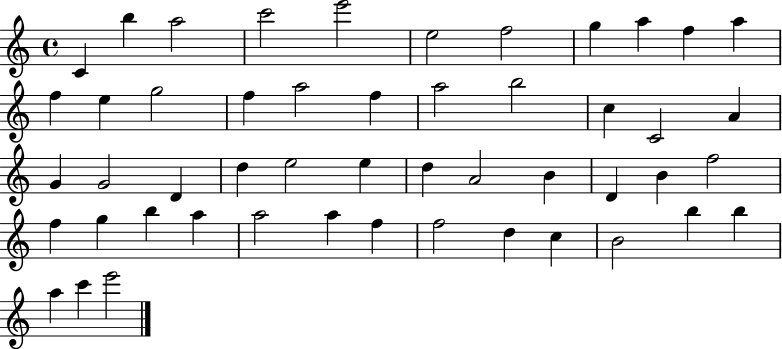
C4/q B5/q A5/h C6/h E6/h E5/h F5/h G5/q A5/q F5/q A5/q F5/q E5/q G5/h F5/q A5/h F5/q A5/h B5/h C5/q C4/h A4/q G4/q G4/h D4/q D5/q E5/h E5/q D5/q A4/h B4/q D4/q B4/q F5/h F5/q G5/q B5/q A5/q A5/h A5/q F5/q F5/h D5/q C5/q B4/h B5/q B5/q A5/q C6/q E6/h